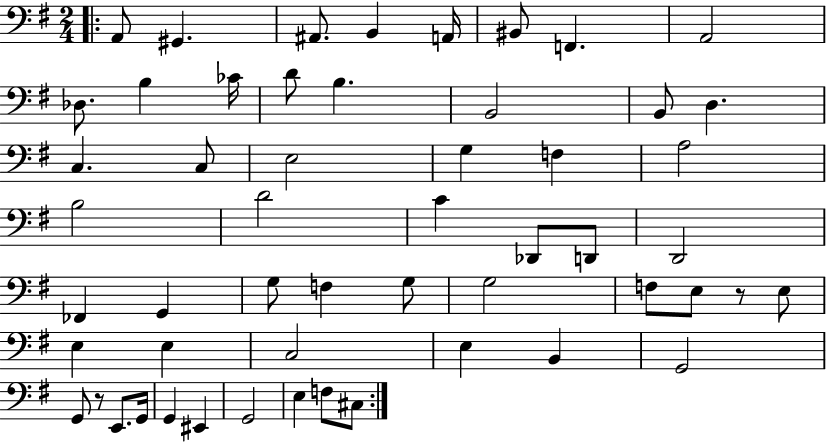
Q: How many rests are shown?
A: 2